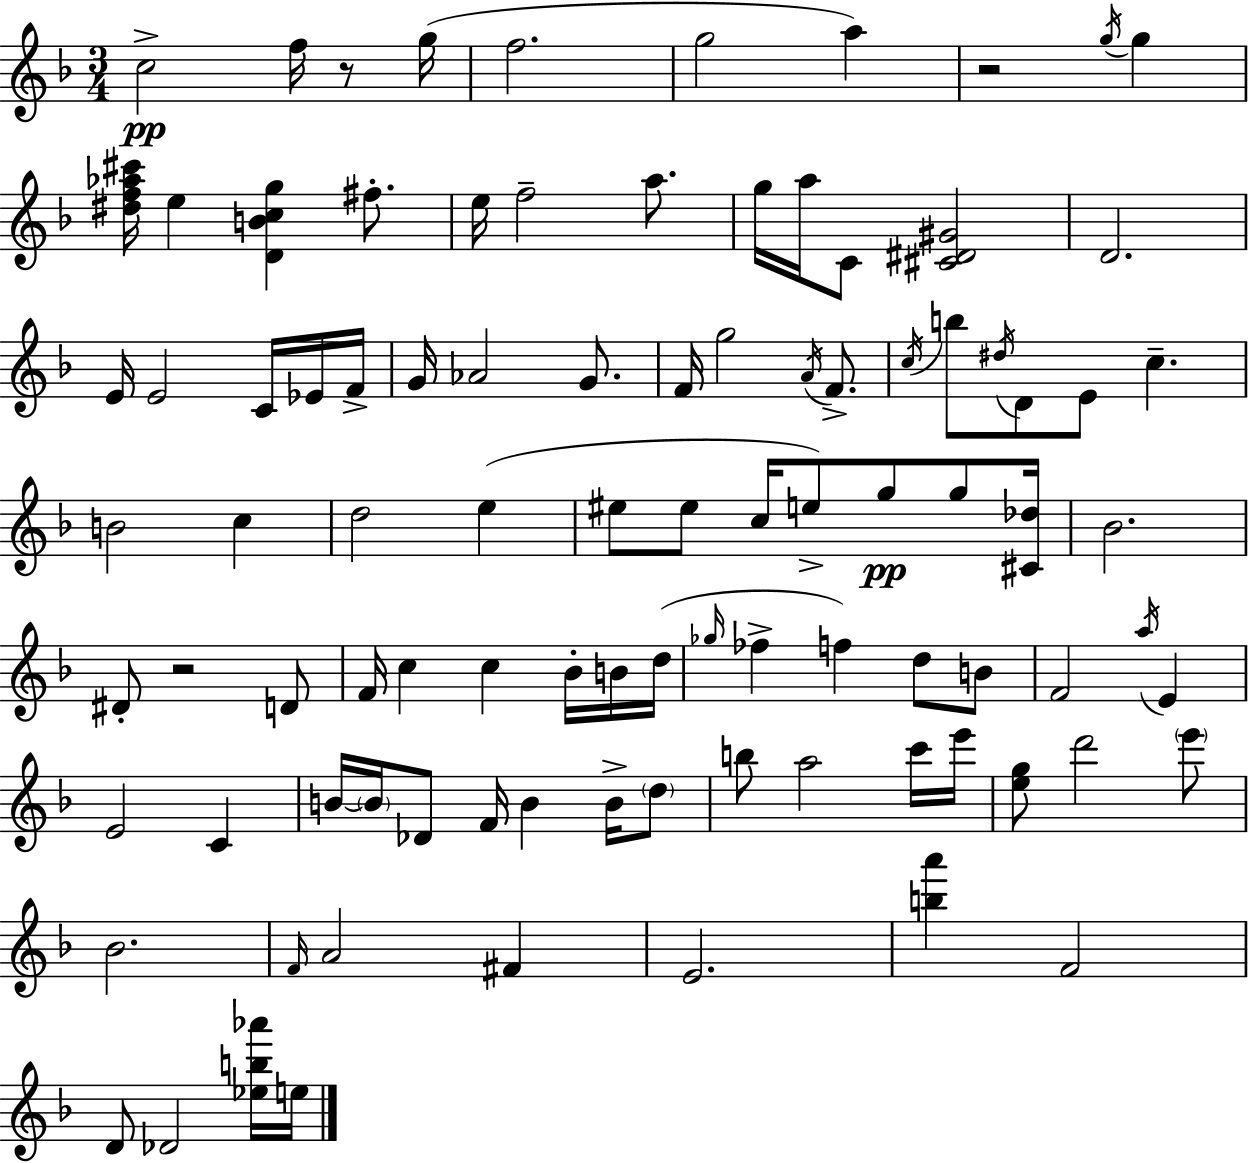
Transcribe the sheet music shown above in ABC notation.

X:1
T:
M:3/4
L:1/8
K:Dm
!pp!!accent!c4 f/2 z (g/2 | f6 | g4 a2) | z4 {/g/2} g2 |
[^df_a^c']/2 e2 [=D=B=cg]2 .^f3/2 | e/2 !tenuto!f4 a3/2 | g/2 a/2 C [^C^D^G]4 | D6 |
E/2 E4 C/2 _E/2 !accent!F/2 | G/2 _A4 G3/2 | F/2 g4 {/A/2} !accent!F3/2 | {/c/2} =b {/^d/2} =D E !tenuto!c3 |
=B4 c2 | d4 (e2 | ^e ^e c/2 !accent!=e) !pp!g g [^C_d]/2 | B6 |
.^D z4 =D | F/2 c2 c2 .B/2 =B/2 (d/2 | {_g/2} !accent!_f2 =f2) d =B | F4 {/a/2} E2 |
E4 C2 | =B/2- =B/2 _D F/2 =B2 !accent!=B/2 =d | =b a4 c'/2 e'/2 | [eg] d'4 e' |
B6 | {F/2} A4 ^F2 | E6 | [=ba']2 F4 |
D _D4 [_e=b_a']/2 =e/2 |]